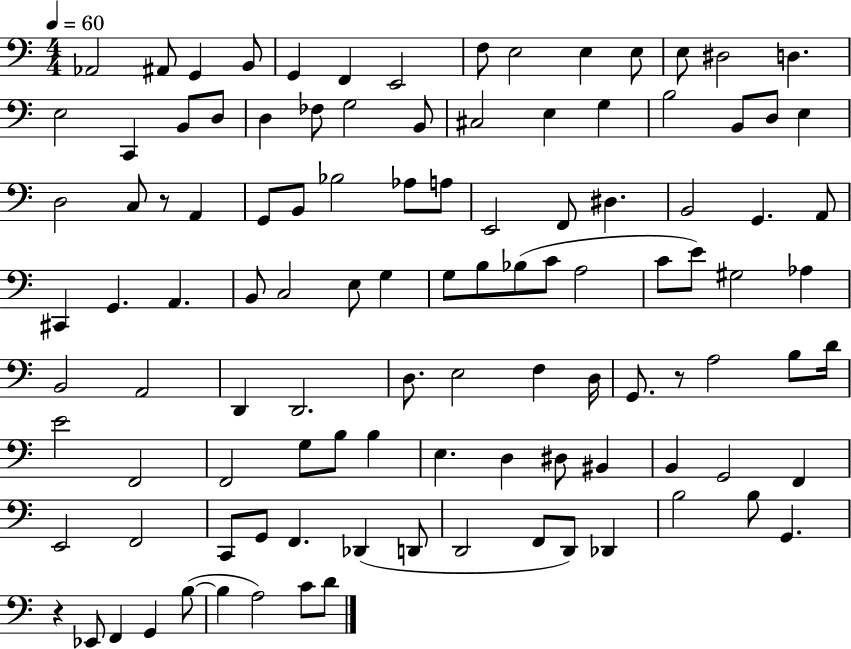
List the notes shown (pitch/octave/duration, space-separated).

Ab2/h A#2/e G2/q B2/e G2/q F2/q E2/h F3/e E3/h E3/q E3/e E3/e D#3/h D3/q. E3/h C2/q B2/e D3/e D3/q Fb3/e G3/h B2/e C#3/h E3/q G3/q B3/h B2/e D3/e E3/q D3/h C3/e R/e A2/q G2/e B2/e Bb3/h Ab3/e A3/e E2/h F2/e D#3/q. B2/h G2/q. A2/e C#2/q G2/q. A2/q. B2/e C3/h E3/e G3/q G3/e B3/e Bb3/e C4/e A3/h C4/e E4/e G#3/h Ab3/q B2/h A2/h D2/q D2/h. D3/e. E3/h F3/q D3/s G2/e. R/e A3/h B3/e D4/s E4/h F2/h F2/h G3/e B3/e B3/q E3/q. D3/q D#3/e B#2/q B2/q G2/h F2/q E2/h F2/h C2/e G2/e F2/q. Db2/q D2/e D2/h F2/e D2/e Db2/q B3/h B3/e G2/q. R/q Eb2/e F2/q G2/q B3/e B3/q A3/h C4/e D4/e